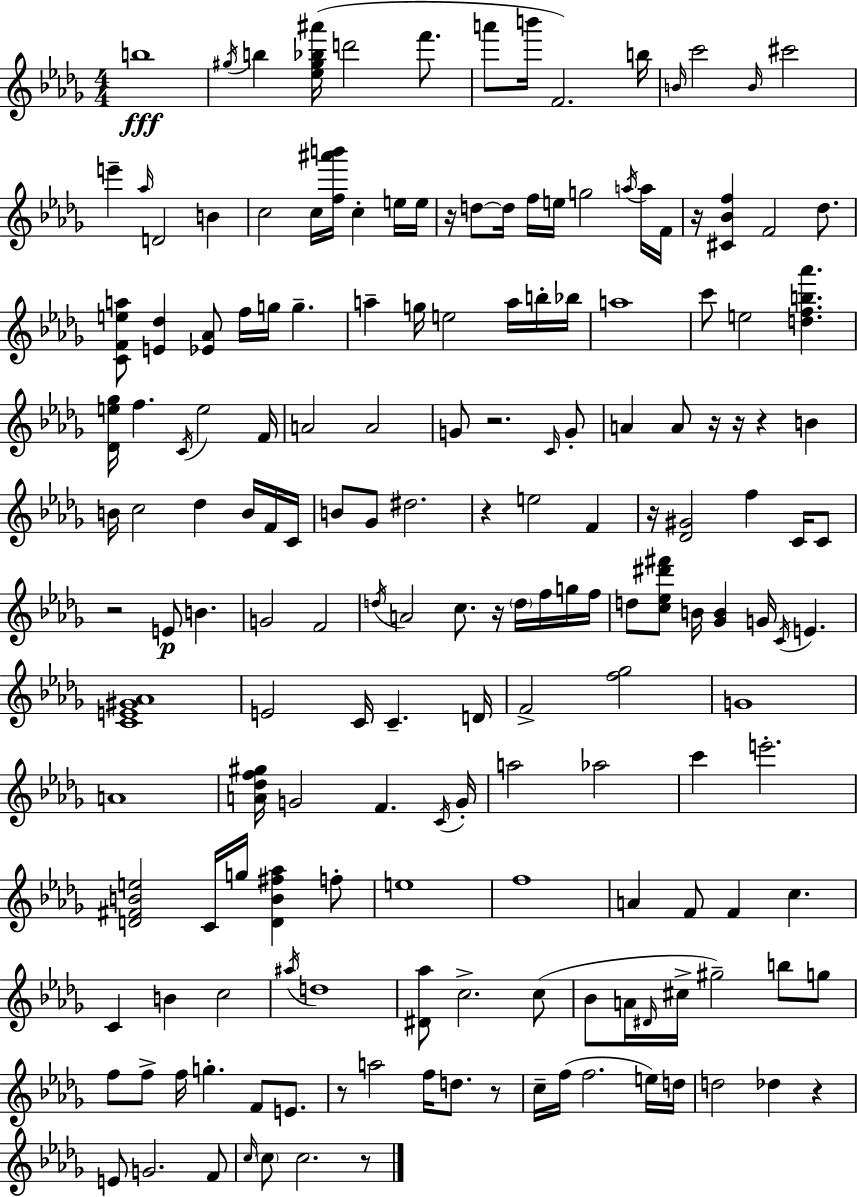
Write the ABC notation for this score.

X:1
T:
M:4/4
L:1/8
K:Bbm
!fff!=b8 | {/^g/2} =b2 ([e^g_b^a']/2 =d'4 f'3/2 | =a' =b'/2 F6) =b/2 | {=B/2} c'4 {=B/2} ^c'4 |
!tenuto!=e'2 {a/2} =D4 =B2 | c4 c/2 [f^a'=b']/2 .c2 =e/2 =e/2 | z/2 =d- =d/2 f/2 =e/2 =g4 {/=a/2} =a/2 F/2 | z/2 [^CBf]2 F4 d3/2 |
[CF=e=a] [=Ed]2 [_E_A] f/2 =g/2 !tenuto!=g3 | !tenuto!=a2 =g/2 =e4 =a/2 .=b/2 _b/2 | =a8 | c' =e4 [=df=ba']3 |
[D=eg]/2 f3 {/C/2} =e4 F/2 | =A4 =A4 | =G z6 {C/2} .=G | =A2 =A z/2 z/2 z2 =B2 |
=B/2 c4 d2 =B/2 F/2 C/2 | =B G ^d6 | z2 =e4 F2 | z/2 [D^G]4 f2 C/2 C |
z4 !p!=E =B3 | =G4 F4 | {/=d/2} =A4 c3/2 z/2 =d/2 f/2 =g/2 f/2 | =d [ce^d'^f'] =B/2 [G=B]2 =G/2 {/C/2} =E3 |
[C=E^GA]8 | =E4 C/2 !tenuto!C3 =D/2 | !accent!F4 [fg]4 | =G8 |
=A8 | [=Adf^g]/2 =G4 F3 {/C/2} .=G/2 | =a4 _a4 | c'2 .=e'6 |
[=D^F=B=e]4 C/2 =g/2 [=D=B^fa]2 .=f | =e8 | f8 | =A2 F F2 c3 |
C2 =B2 c4 | {/^a/2} =d8 | [^Da] !accent!c6 (c | B =A/2 {^D/2} !accent!^c/2 !tenuto!^g4) =b =g |
f !accent!f f/2 .=g3 F =E3/2 | z =a4 f/2 =d3/2 z | !tenuto!c/2 (f/2 f6 =e/2) =d/2 | =d4 _d2 z2 |
=E =G6 F | {c/2} c c6 z |]